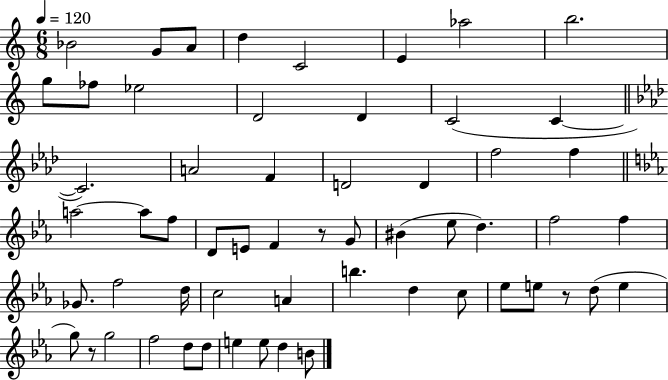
{
  \clef treble
  \numericTimeSignature
  \time 6/8
  \key c \major
  \tempo 4 = 120
  bes'2 g'8 a'8 | d''4 c'2 | e'4 aes''2 | b''2. | \break g''8 fes''8 ees''2 | d'2 d'4 | c'2( c'4~ | \bar "||" \break \key f \minor c'2.) | a'2 f'4 | d'2 d'4 | f''2 f''4 | \break \bar "||" \break \key c \minor a''2~ a''8 f''8 | d'8 e'8 f'4 r8 g'8 | bis'4( ees''8 d''4.) | f''2 f''4 | \break ges'8. f''2 d''16 | c''2 a'4 | b''4. d''4 c''8 | ees''8 e''8 r8 d''8( e''4 | \break g''8) r8 g''2 | f''2 d''8 d''8 | e''4 e''8 d''4 b'8 | \bar "|."
}